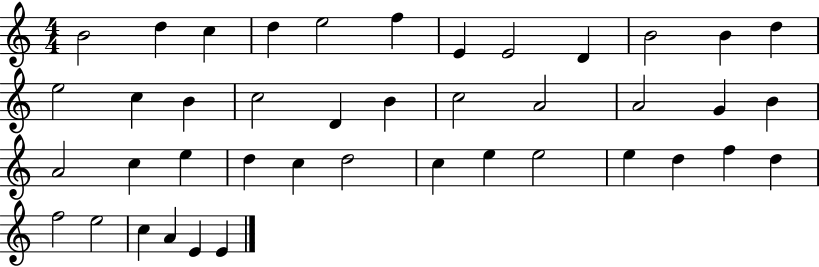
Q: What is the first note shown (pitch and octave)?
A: B4